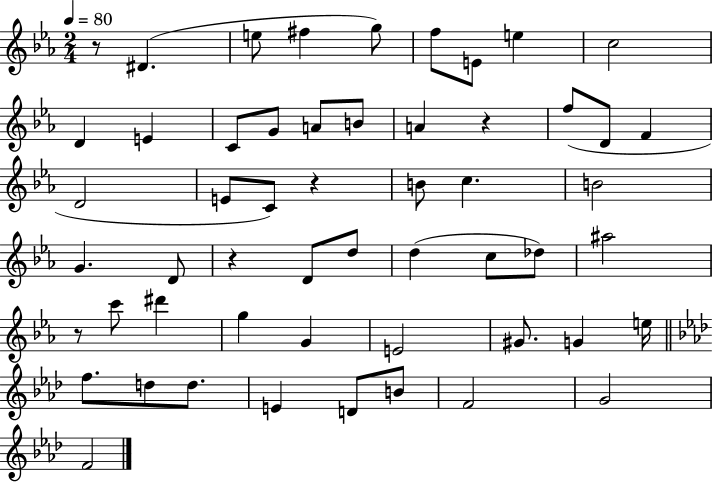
{
  \clef treble
  \numericTimeSignature
  \time 2/4
  \key ees \major
  \tempo 4 = 80
  r8 dis'4.( | e''8 fis''4 g''8) | f''8 e'8 e''4 | c''2 | \break d'4 e'4 | c'8 g'8 a'8 b'8 | a'4 r4 | f''8( d'8 f'4 | \break d'2 | e'8 c'8) r4 | b'8 c''4. | b'2 | \break g'4. d'8 | r4 d'8 d''8 | d''4( c''8 des''8) | ais''2 | \break r8 c'''8 dis'''4 | g''4 g'4 | e'2 | gis'8. g'4 e''16 | \break \bar "||" \break \key f \minor f''8. d''8 d''8. | e'4 d'8 b'8 | f'2 | g'2 | \break f'2 | \bar "|."
}